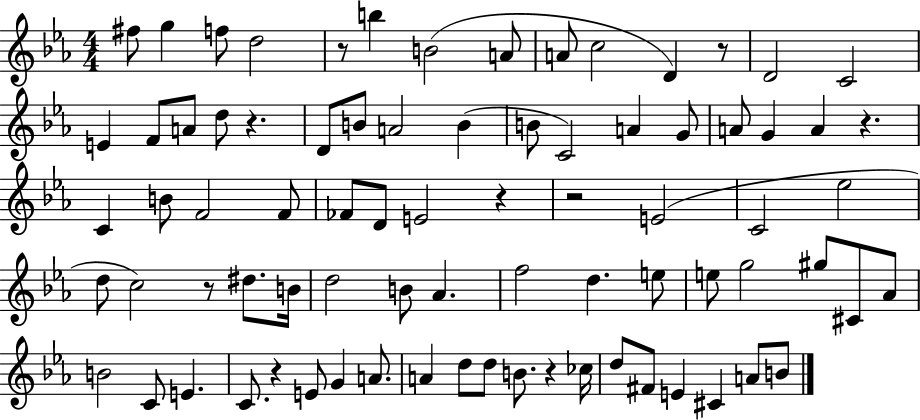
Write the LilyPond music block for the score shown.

{
  \clef treble
  \numericTimeSignature
  \time 4/4
  \key ees \major
  fis''8 g''4 f''8 d''2 | r8 b''4 b'2( a'8 | a'8 c''2 d'4) r8 | d'2 c'2 | \break e'4 f'8 a'8 d''8 r4. | d'8 b'8 a'2 b'4( | b'8 c'2) a'4 g'8 | a'8 g'4 a'4 r4. | \break c'4 b'8 f'2 f'8 | fes'8 d'8 e'2 r4 | r2 e'2( | c'2 ees''2 | \break d''8 c''2) r8 dis''8. b'16 | d''2 b'8 aes'4. | f''2 d''4. e''8 | e''8 g''2 gis''8 cis'8 aes'8 | \break b'2 c'8 e'4. | c'8. r4 e'8 g'4 a'8. | a'4 d''8 d''8 b'8. r4 ces''16 | d''8 fis'8 e'4 cis'4 a'8 b'8 | \break \bar "|."
}